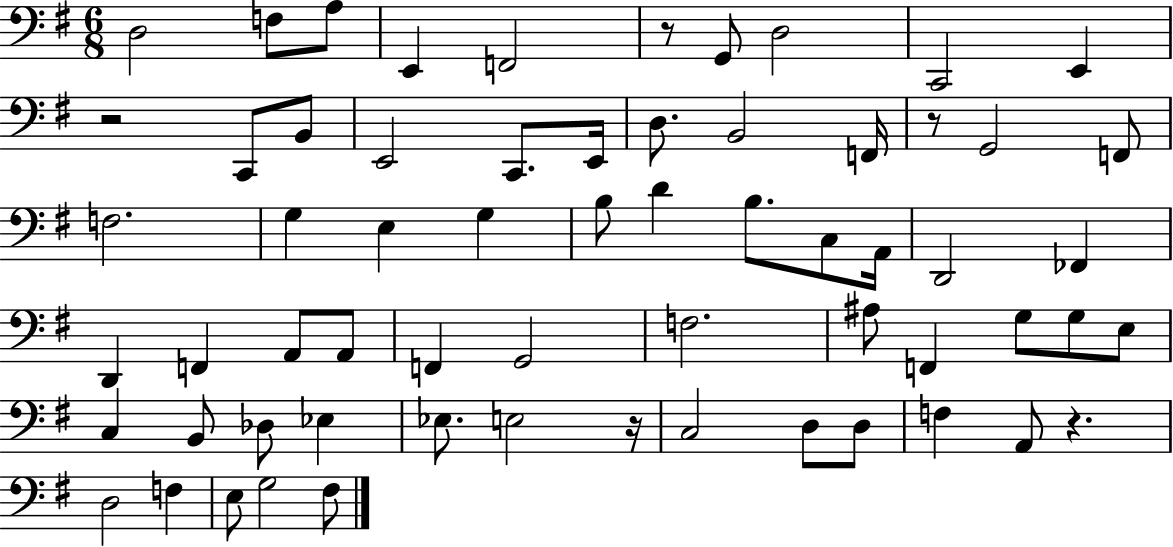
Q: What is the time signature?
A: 6/8